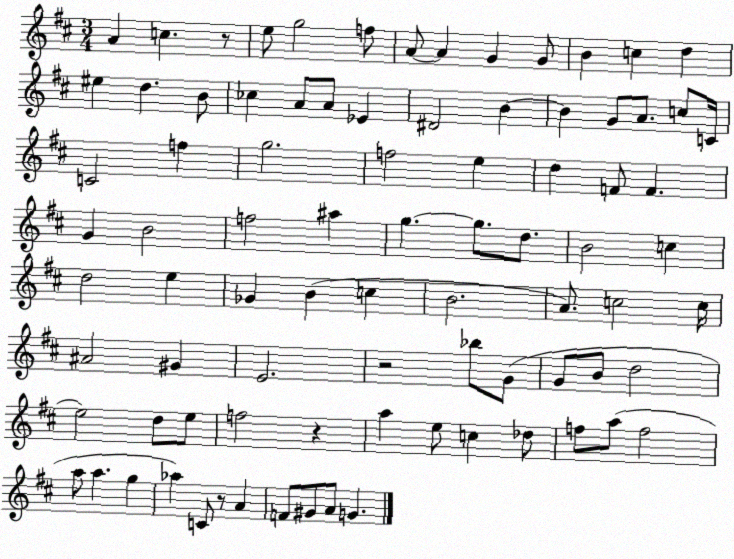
X:1
T:
M:3/4
L:1/8
K:D
A2 =c3 z | e g4 =f | A- A2 G2 G | B2 =c2 d2 |
^e2 d3 B | _c2 A A _E2 | ^D4 B2- | B2 G A3/2 =c =C/2 |
=C4 =f2 | g6 | =f4 e2 | d2 =F =F3 |
G2 B4 | =f4 ^a2 | g3- g3/2 d3/2 | B4 =c2 |
d4 e2 | _G2 (B2 =c2 | B6 | A3/2) =c4 =c/2 |
^A4 ^G2 | E6 | z4 _b (G | G B d4 |
e4) d e | =f4 z2 | a2 e =c2 _d | =f (a =f4 |
a a3 g2 | _a2) =C z =A2 | =F ^G A =G3 |]